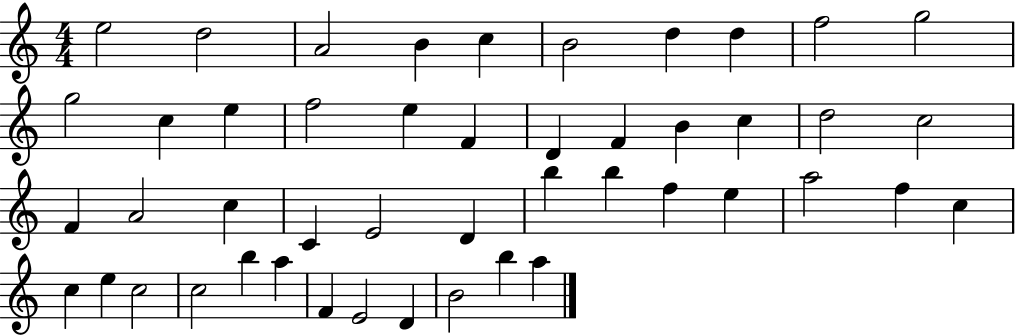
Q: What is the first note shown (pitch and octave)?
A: E5